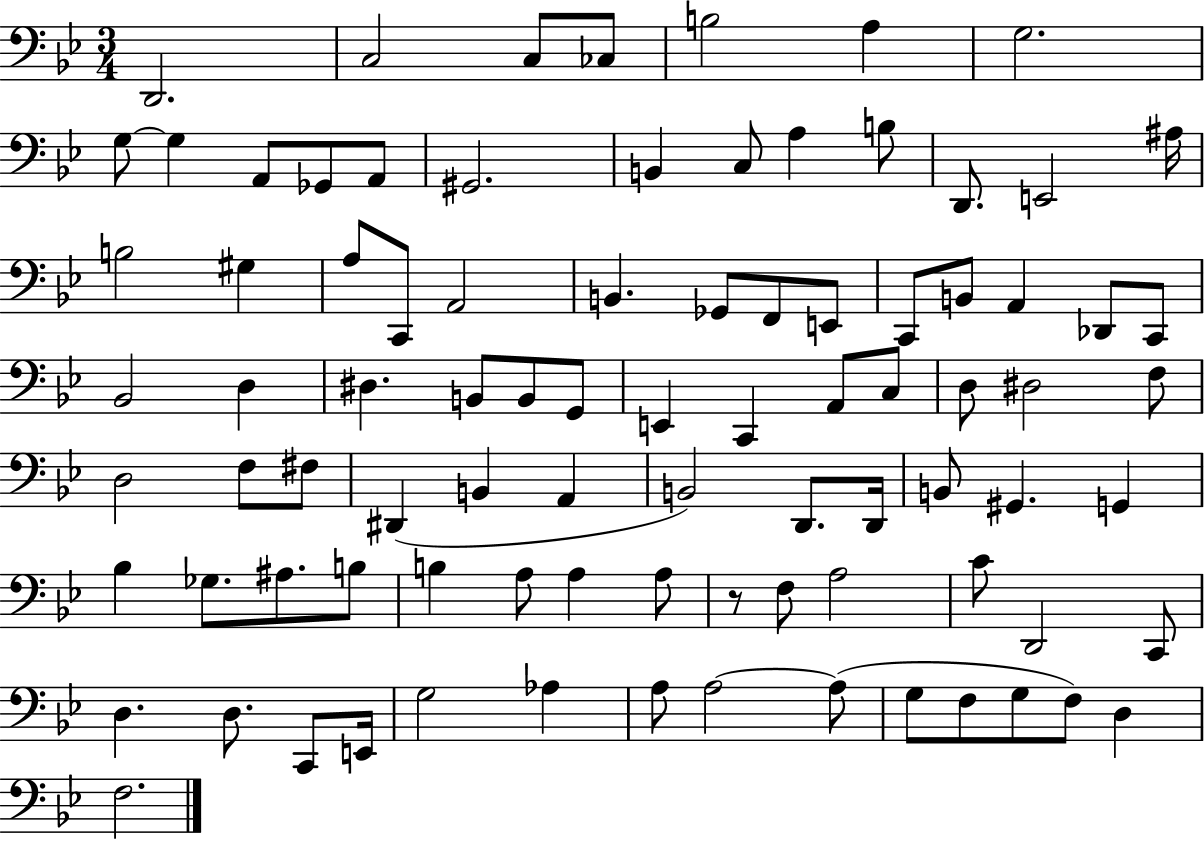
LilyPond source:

{
  \clef bass
  \numericTimeSignature
  \time 3/4
  \key bes \major
  d,2. | c2 c8 ces8 | b2 a4 | g2. | \break g8~ g4 a,8 ges,8 a,8 | gis,2. | b,4 c8 a4 b8 | d,8. e,2 ais16 | \break b2 gis4 | a8 c,8 a,2 | b,4. ges,8 f,8 e,8 | c,8 b,8 a,4 des,8 c,8 | \break bes,2 d4 | dis4. b,8 b,8 g,8 | e,4 c,4 a,8 c8 | d8 dis2 f8 | \break d2 f8 fis8 | dis,4( b,4 a,4 | b,2) d,8. d,16 | b,8 gis,4. g,4 | \break bes4 ges8. ais8. b8 | b4 a8 a4 a8 | r8 f8 a2 | c'8 d,2 c,8 | \break d4. d8. c,8 e,16 | g2 aes4 | a8 a2~ a8( | g8 f8 g8 f8) d4 | \break f2. | \bar "|."
}